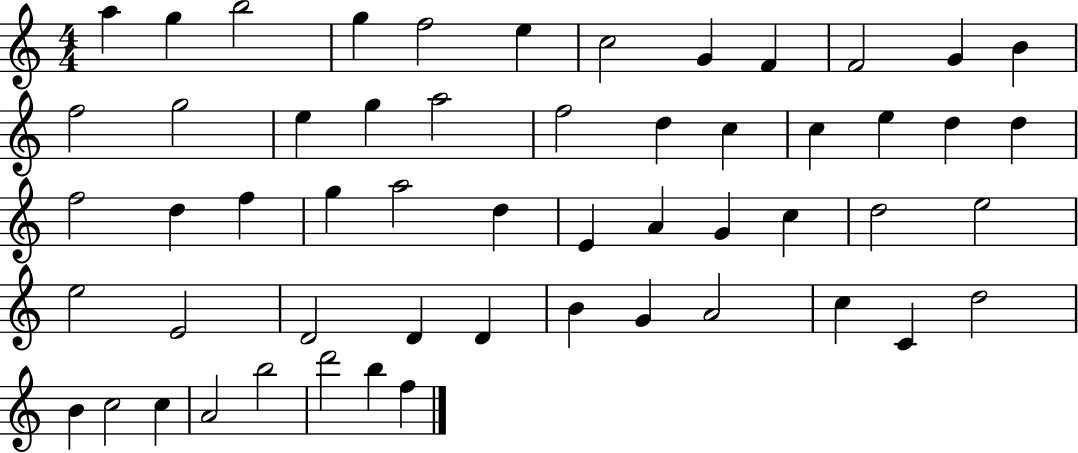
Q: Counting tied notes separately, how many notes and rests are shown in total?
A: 55